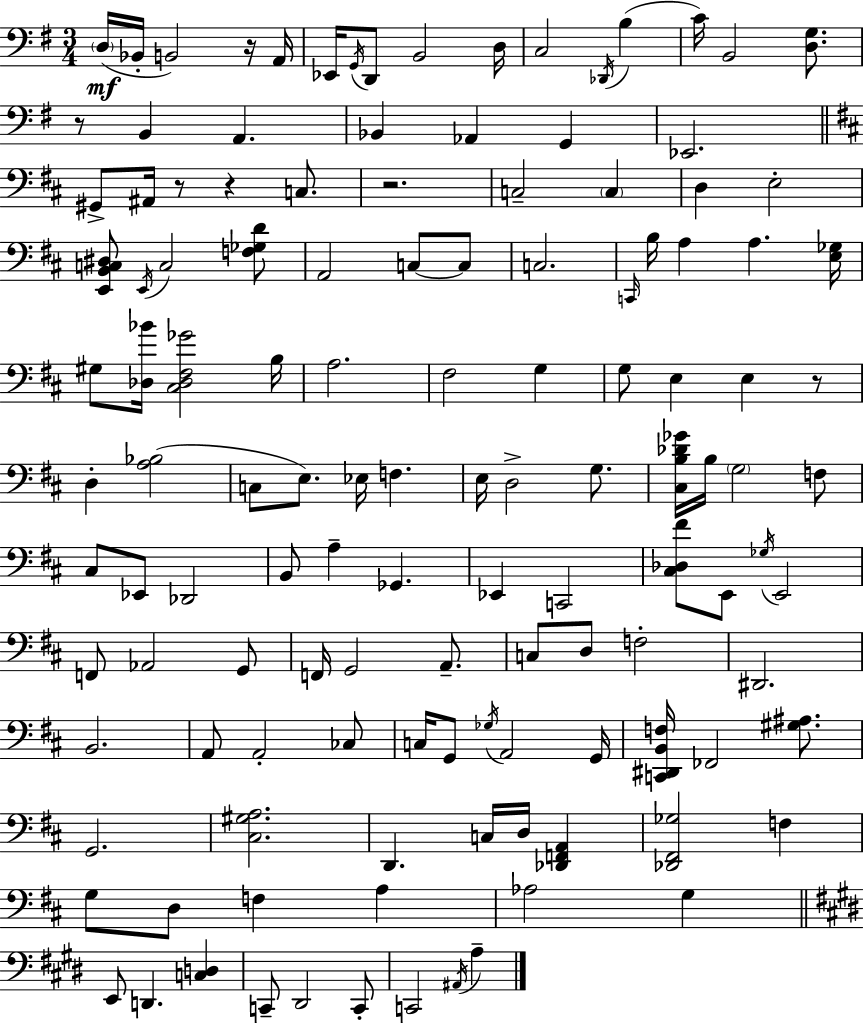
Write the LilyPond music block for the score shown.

{
  \clef bass
  \numericTimeSignature
  \time 3/4
  \key e \minor
  \parenthesize d16(\mf bes,16-. b,2) r16 a,16 | ees,16 \acciaccatura { g,16 } d,8 b,2 d16 | c2 \acciaccatura { des,16 }( b4 | c'16) b,2 <d g>8. | \break r8 b,4 a,4. | bes,4 aes,4 g,4 | ees,2. | \bar "||" \break \key d \major gis,8-> ais,16 r8 r4 c8. | r2. | c2-- \parenthesize c4 | d4 e2-. | \break <e, b, c dis>8 \acciaccatura { e,16 } c2 <f ges d'>8 | a,2 c8~ c8 | c2. | \grace { c,16 } b16 a4 a4. <e ges>16 | \break gis8 <des bes'>16 <cis des fis ges'>2 b16 | a2. | fis2 g4 | g8 e4 e4 r8 | \break d4-. <a bes>2( | c8 e8.) ees16 f4. | e16 d2-> g8. | <cis b des' ges'>16 b16 \parenthesize g2 f8 | \break cis8 ees,8 des,2 | b,8 a4-- ges,4. | ees,4 c,2 | <cis des fis'>8 e,8 \acciaccatura { ges16 } e,2 | \break f,8 aes,2 g,8 | f,16 g,2 a,8.-- | c8 d8 f2-. | dis,2. | \break b,2. | a,8 a,2-. ces8 | c16 g,8 \acciaccatura { ges16 } a,2 g,16 | <c, dis, b, f>16 fes,2 <gis ais>8. | \break g,2. | <cis gis a>2. | d,4. c16 d16 <des, f, a,>4 | <des, fis, ges>2 f4 | \break g8 d8 f4 a4 | aes2 g4 | \bar "||" \break \key e \major e,8 d,4. <c d>4 | c,8-- dis,2 c,8-. | c,2 \acciaccatura { ais,16 } a4-- | \bar "|."
}